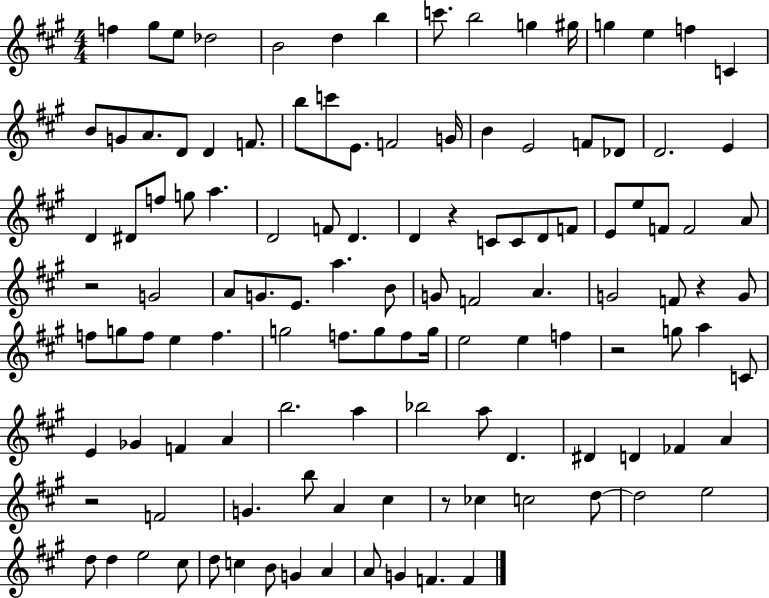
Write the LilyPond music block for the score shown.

{
  \clef treble
  \numericTimeSignature
  \time 4/4
  \key a \major
  f''4 gis''8 e''8 des''2 | b'2 d''4 b''4 | c'''8. b''2 g''4 gis''16 | g''4 e''4 f''4 c'4 | \break b'8 g'8 a'8. d'8 d'4 f'8. | b''8 c'''8 e'8. f'2 g'16 | b'4 e'2 f'8 des'8 | d'2. e'4 | \break d'4 dis'8 f''8 g''8 a''4. | d'2 f'8 d'4. | d'4 r4 c'8 c'8 d'8 f'8 | e'8 e''8 f'8 f'2 a'8 | \break r2 g'2 | a'8 g'8. e'8. a''4. b'8 | g'8 f'2 a'4. | g'2 f'8 r4 g'8 | \break f''8 g''8 f''8 e''4 f''4. | g''2 f''8. g''8 f''8 g''16 | e''2 e''4 f''4 | r2 g''8 a''4 c'8 | \break e'4 ges'4 f'4 a'4 | b''2. a''4 | bes''2 a''8 d'4. | dis'4 d'4 fes'4 a'4 | \break r2 f'2 | g'4. b''8 a'4 cis''4 | r8 ces''4 c''2 d''8~ | d''2 e''2 | \break d''8 d''4 e''2 cis''8 | d''8 c''4 b'8 g'4 a'4 | a'8 g'4 f'4. f'4 | \bar "|."
}